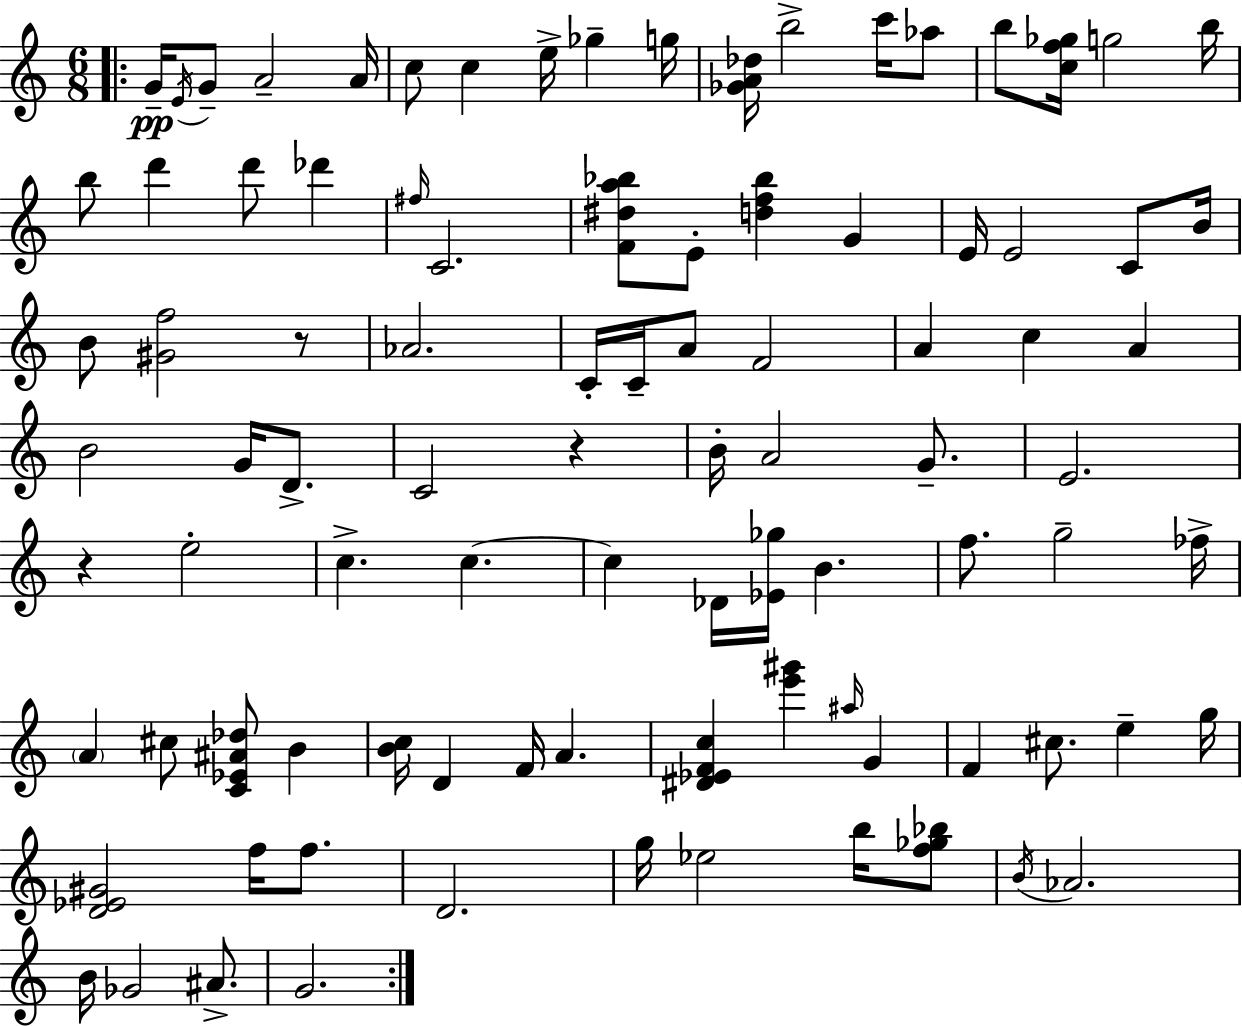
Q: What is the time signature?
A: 6/8